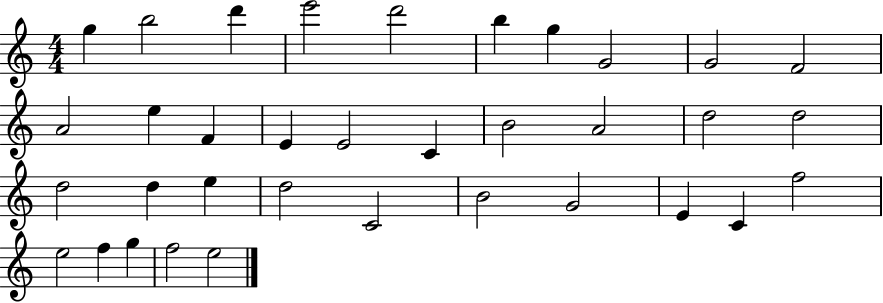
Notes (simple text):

G5/q B5/h D6/q E6/h D6/h B5/q G5/q G4/h G4/h F4/h A4/h E5/q F4/q E4/q E4/h C4/q B4/h A4/h D5/h D5/h D5/h D5/q E5/q D5/h C4/h B4/h G4/h E4/q C4/q F5/h E5/h F5/q G5/q F5/h E5/h